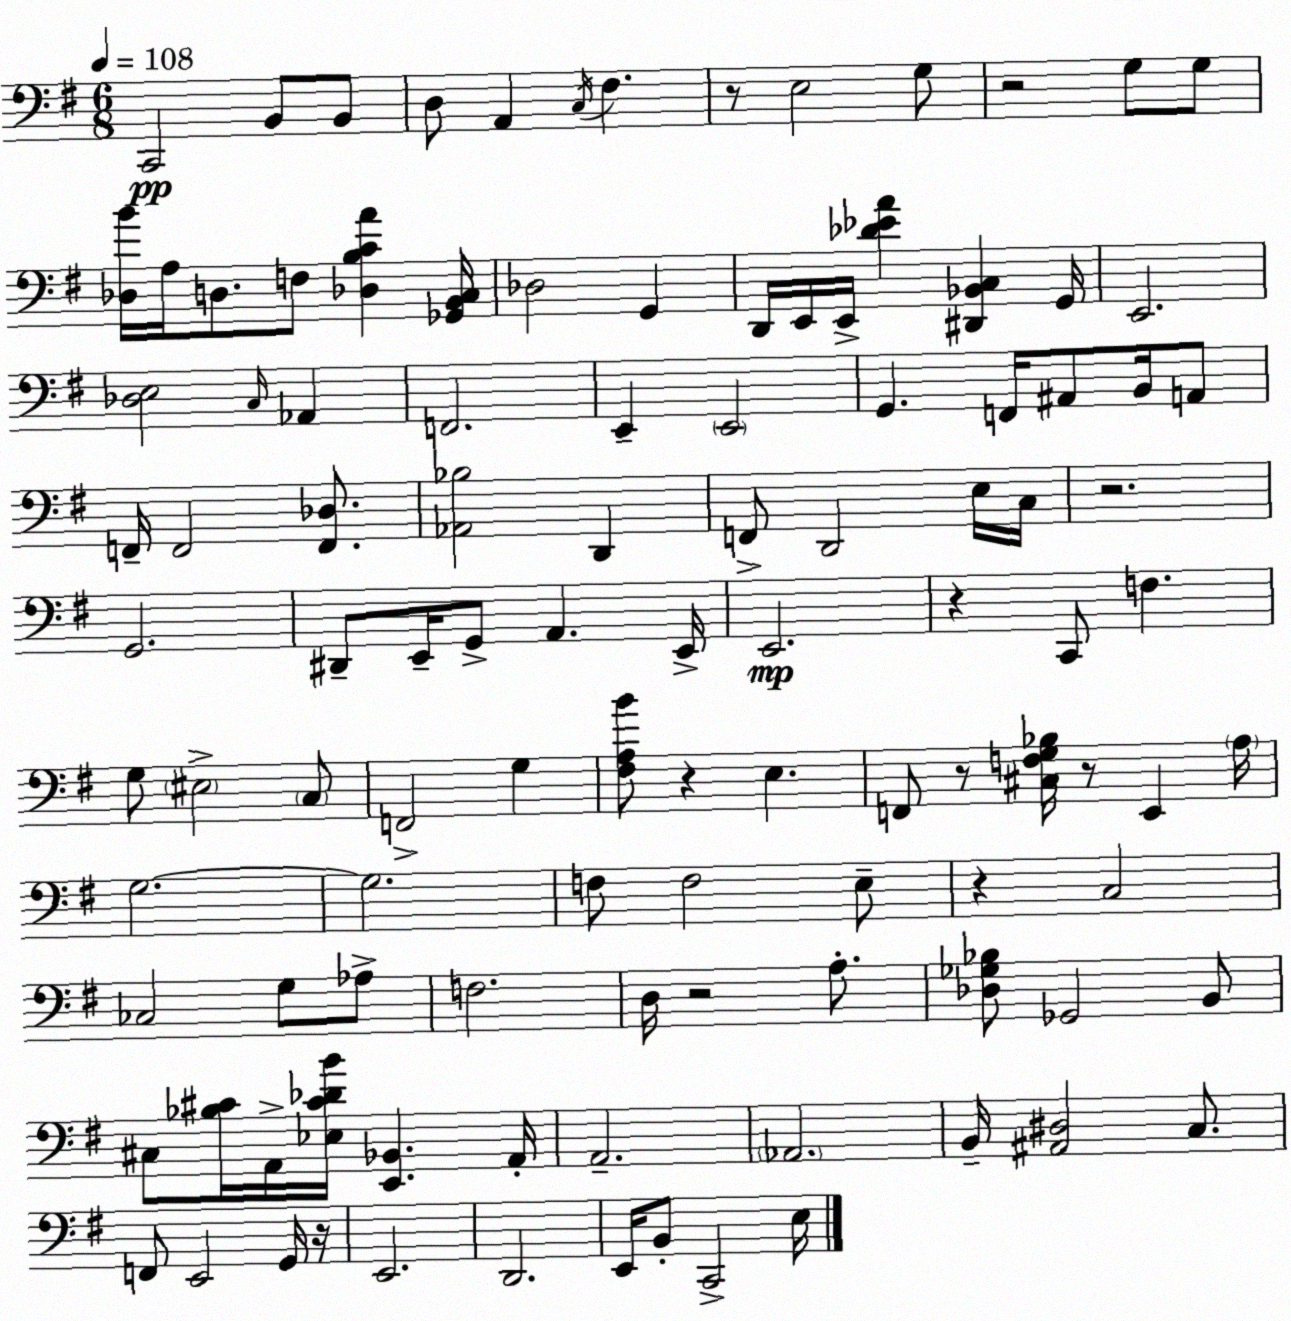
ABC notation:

X:1
T:
M:6/8
L:1/8
Q:1/4=108
K:Em clef=bass
!pp!C,,4 B,, B,, | D, A,,2 {/C,/2} F,3 | z E,4 G, | z4 G, G, |
[_D,B]/2 A,/2 =D,3/2 =F, [_D,B,CA]2 [_G,,B,,C,]/2 | _D,4 G,,2 | D,,/2 E,,/2 !accent!E,,/2 [_D_EA]2 [^D,,_B,,C,]2 G,,/2 | E,,6 |
[_D,E,]4 {C,/2} _A,,2 | =F,,6 | !tenuto!E,,2 E,,4 | G,,3 =F,,/2 ^A,, B,,/2 =A,, |
!tenuto!=F,,/2 =F,,4 [=F,,_D,]3/2 | [_A,,_B,]4 D,,2 | !accent!=F,, D,,4 E,/2 C,/2 | z6 |
G,,6 | !tenuto!^D,, !tenuto!E,,/2 !accent!G,, A,,3 !accent!E,,/2 | !mp!E,,6 | z2 C,, =F,3 |
G, !accent!^E,4 C, | !accent!=F,,4 G,2 | [F,A,B] z2 E,3 | =F,, z [^C,=F,G,_B,]/2 z E,,2 A,/2 |
G,6- | G,6 | =F, =F,4 !tenuto!E, | z2 C,4 |
_C,4 G, !accent!_A, | =F,6 | D,/2 z4 .A,3/2 | [_D,_G,_B,] _G,,4 =B,, |
^C, [_B,^C]/2 !accent!A,,/2 [_E,^C_D=B]/2 [=E,,_B,,]3 .A,,/2 | !tenuto!A,,6 | _A,,6 | !tenuto!B,,/2 [^A,,^D,]4 C,3/2 |
=F,, E,,4 G,,/2 z/2 | E,,6 | D,,6 | E,,/2 .B,, !accent!C,,4 E,/2 |]